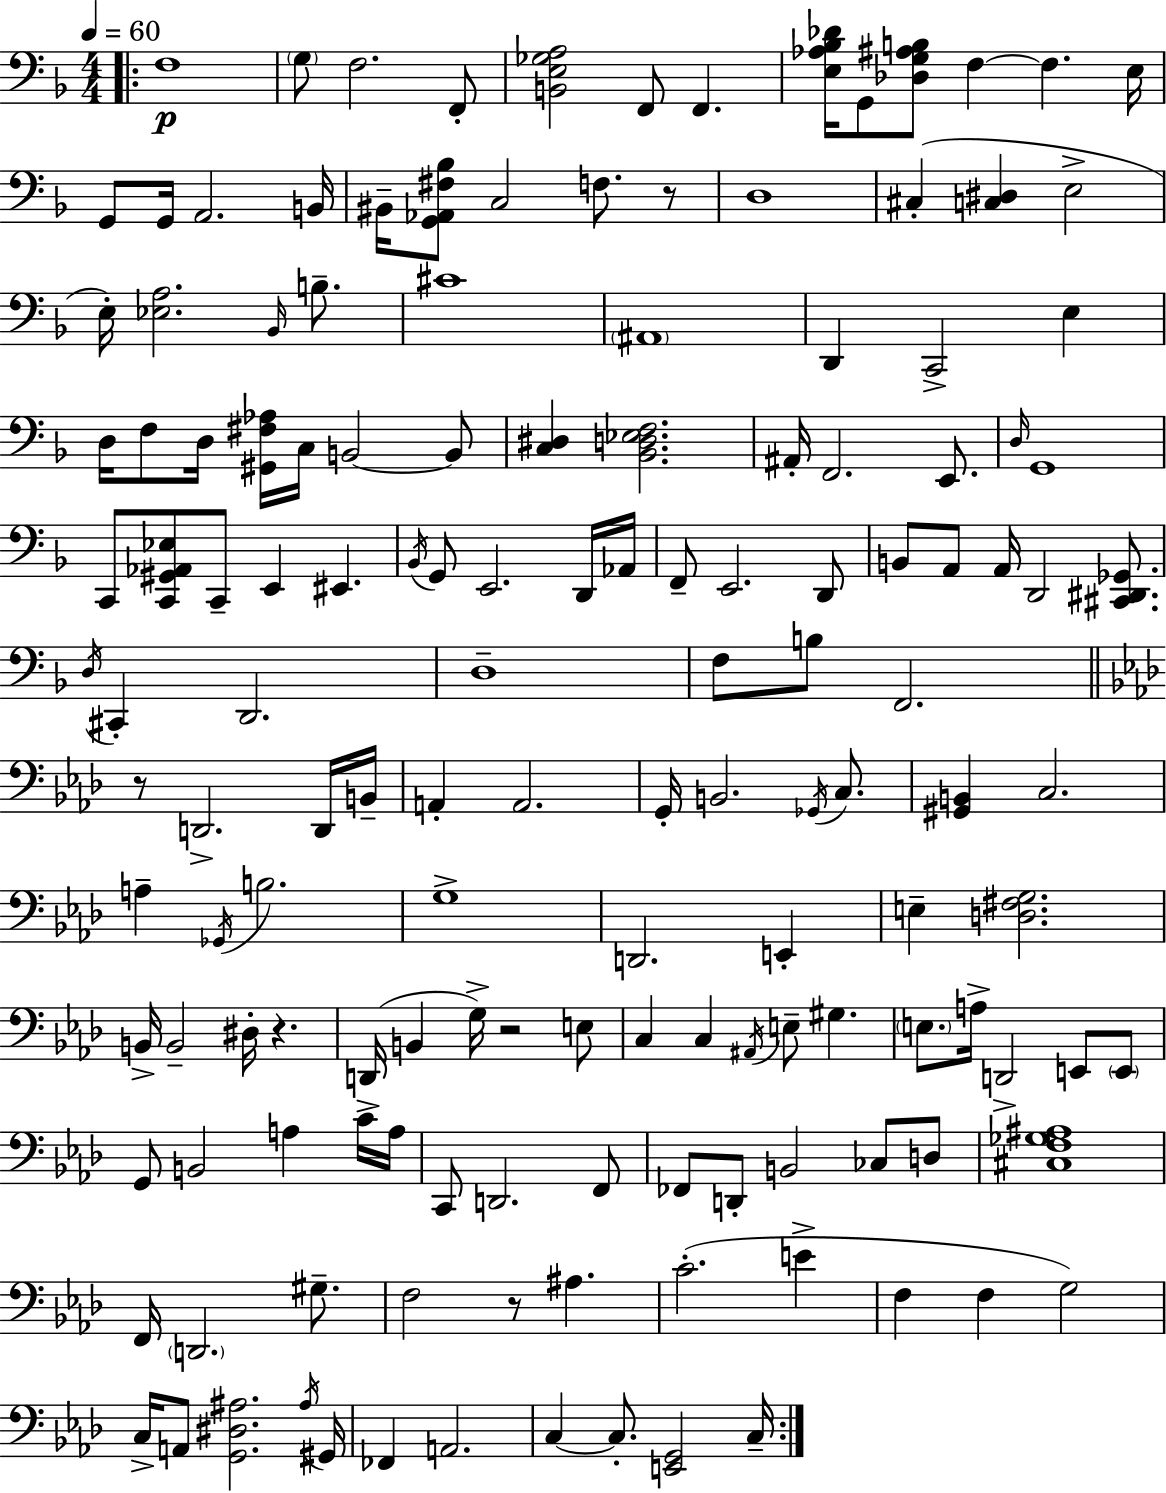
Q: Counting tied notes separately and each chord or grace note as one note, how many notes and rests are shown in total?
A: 149